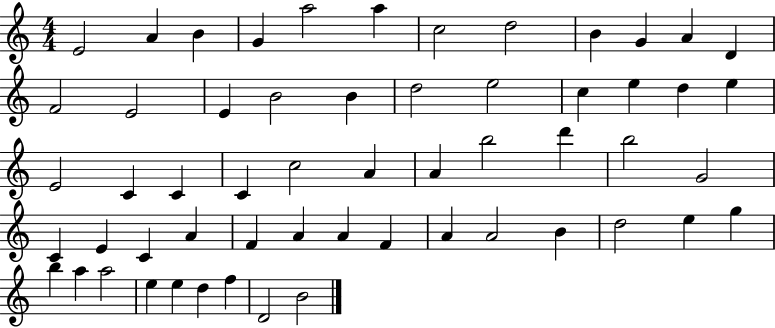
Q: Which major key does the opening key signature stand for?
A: C major